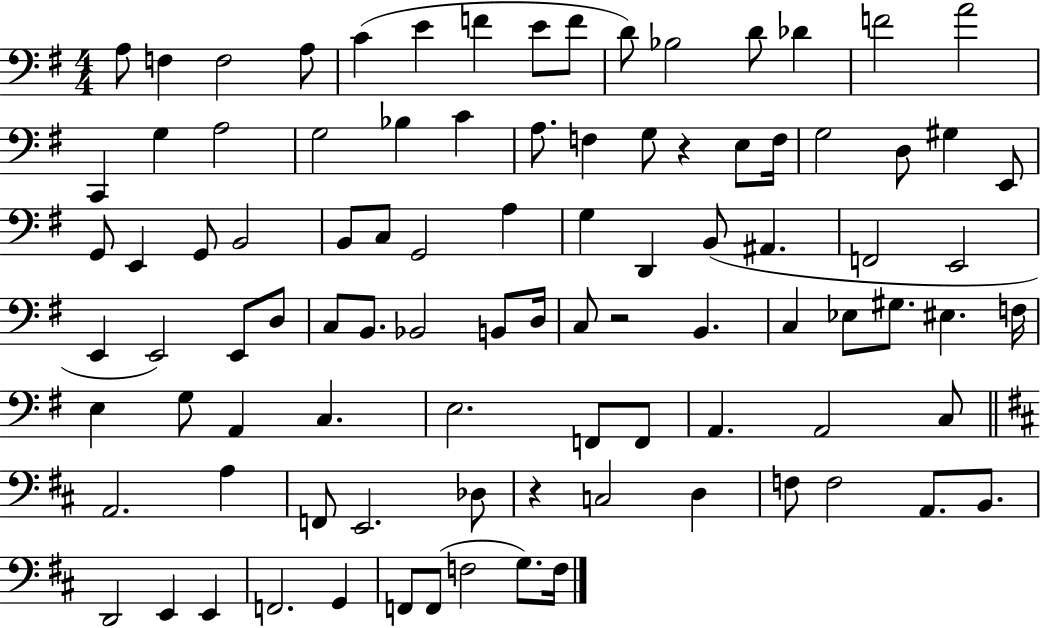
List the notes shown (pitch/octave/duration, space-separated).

A3/e F3/q F3/h A3/e C4/q E4/q F4/q E4/e F4/e D4/e Bb3/h D4/e Db4/q F4/h A4/h C2/q G3/q A3/h G3/h Bb3/q C4/q A3/e. F3/q G3/e R/q E3/e F3/s G3/h D3/e G#3/q E2/e G2/e E2/q G2/e B2/h B2/e C3/e G2/h A3/q G3/q D2/q B2/e A#2/q. F2/h E2/h E2/q E2/h E2/e D3/e C3/e B2/e. Bb2/h B2/e D3/s C3/e R/h B2/q. C3/q Eb3/e G#3/e. E#3/q. F3/s E3/q G3/e A2/q C3/q. E3/h. F2/e F2/e A2/q. A2/h C3/e A2/h. A3/q F2/e E2/h. Db3/e R/q C3/h D3/q F3/e F3/h A2/e. B2/e. D2/h E2/q E2/q F2/h. G2/q F2/e F2/e F3/h G3/e. F3/s